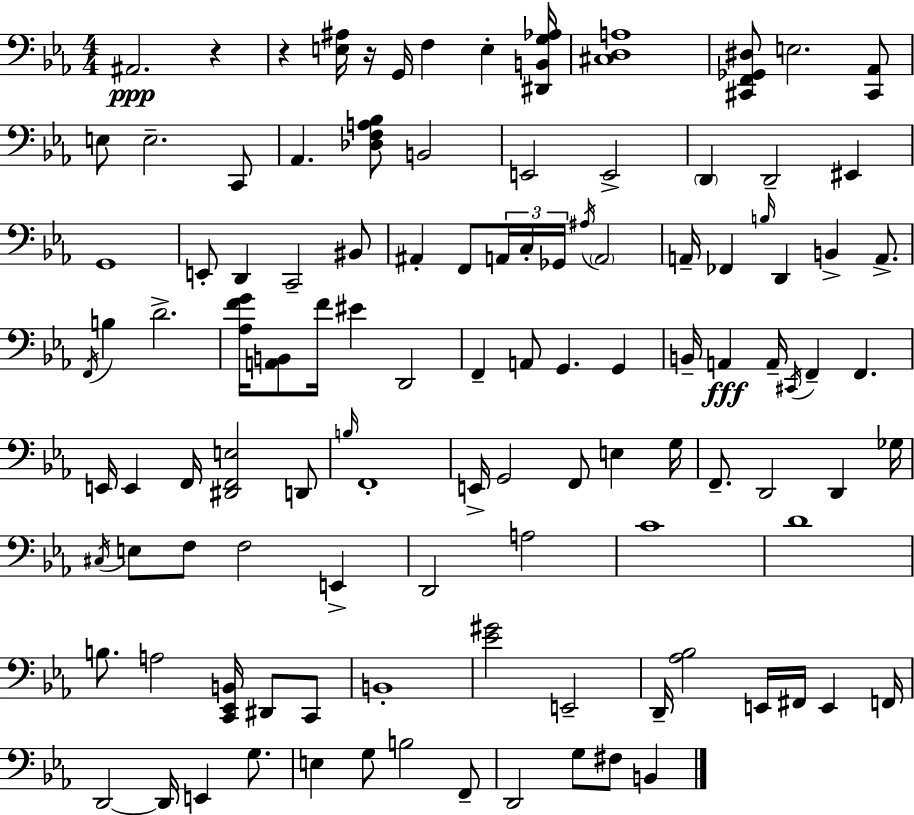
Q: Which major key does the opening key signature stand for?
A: Eb major